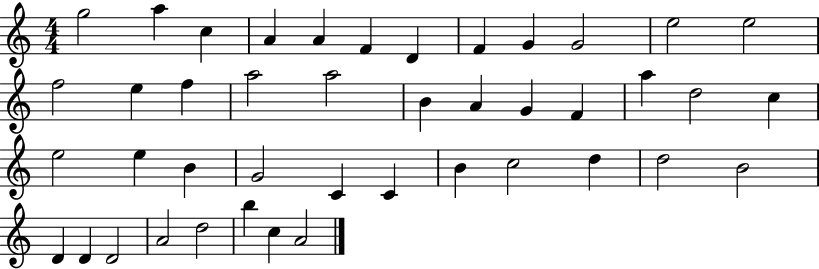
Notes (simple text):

G5/h A5/q C5/q A4/q A4/q F4/q D4/q F4/q G4/q G4/h E5/h E5/h F5/h E5/q F5/q A5/h A5/h B4/q A4/q G4/q F4/q A5/q D5/h C5/q E5/h E5/q B4/q G4/h C4/q C4/q B4/q C5/h D5/q D5/h B4/h D4/q D4/q D4/h A4/h D5/h B5/q C5/q A4/h